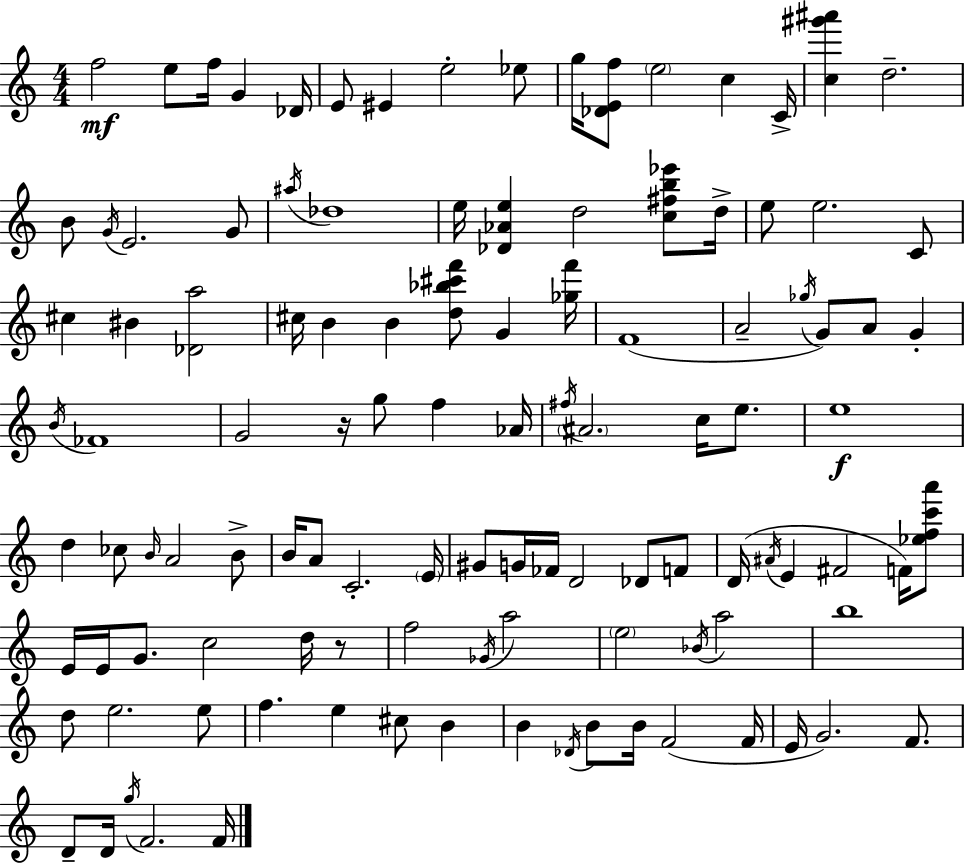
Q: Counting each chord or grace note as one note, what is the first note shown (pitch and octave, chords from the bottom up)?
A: F5